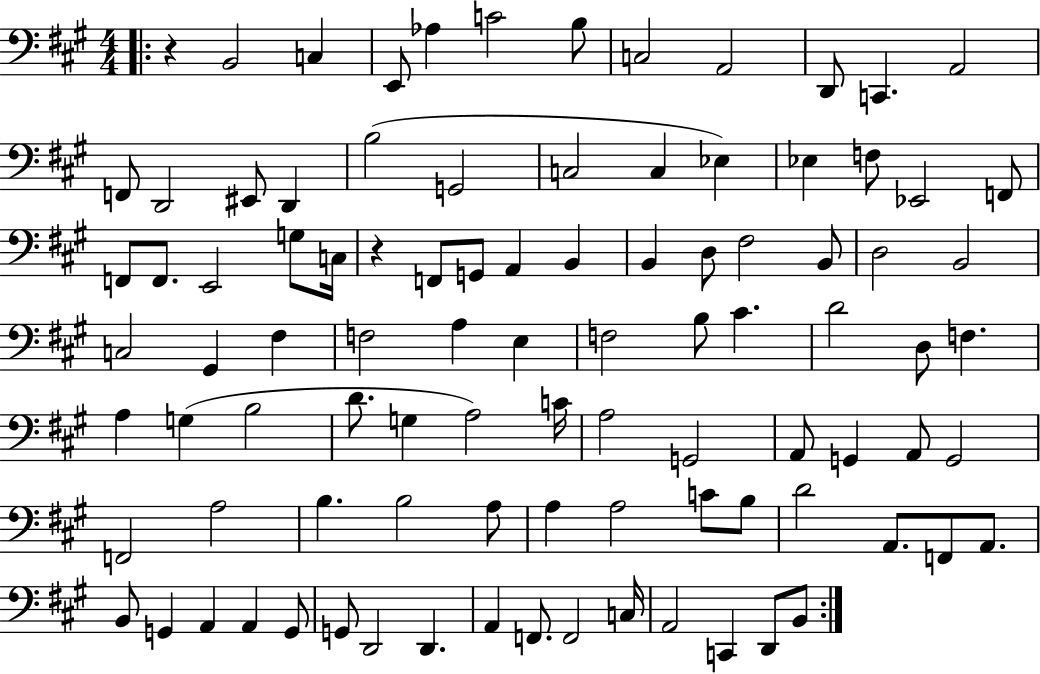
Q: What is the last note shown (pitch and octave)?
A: B2